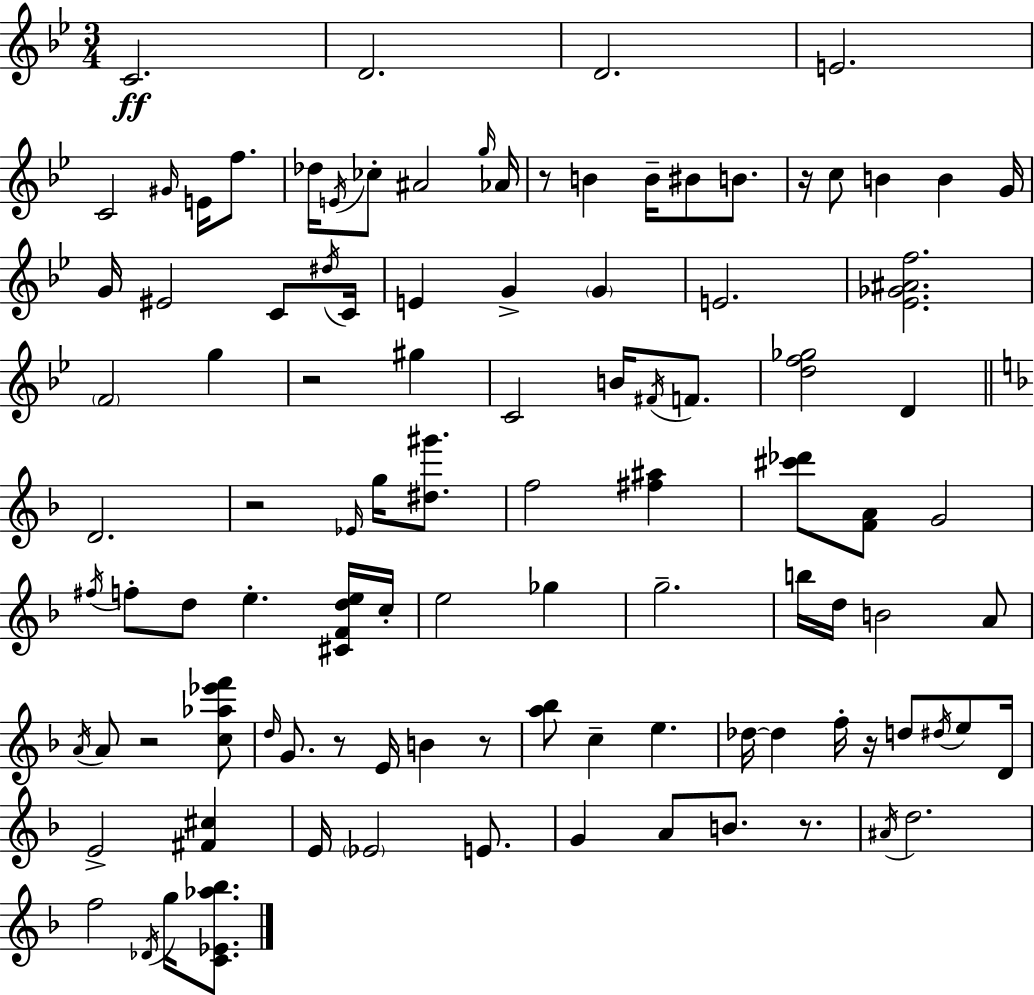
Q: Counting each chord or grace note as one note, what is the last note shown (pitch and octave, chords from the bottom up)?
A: [C4,Eb4,Ab5,Bb5]